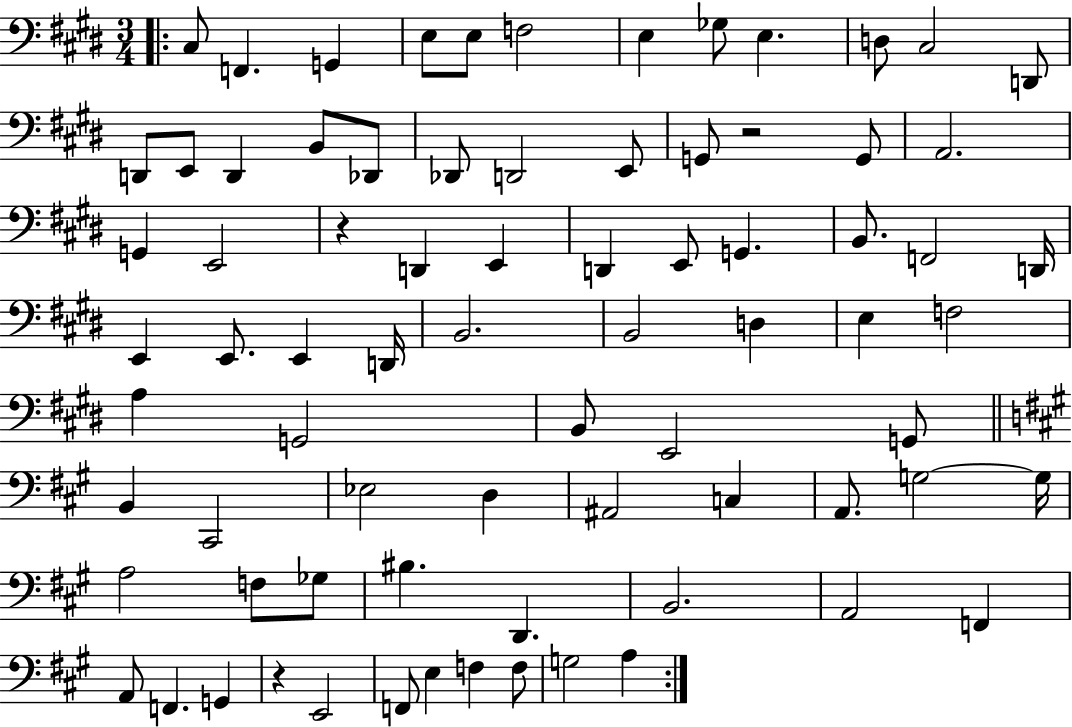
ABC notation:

X:1
T:
M:3/4
L:1/8
K:E clef=bass
|: C, =F,,3 =G,,2 | E, E, =F,4 | E,2 _G, E,3 | =D, C,4 =D,, |
=D,, E,, =D,,2 B,, _D,, | _D,, =D,,4 E,, | =G,, z4 =G,, | A,,6 |
=G,,2 E,,4 | z2 =D,,2 E,,2 | =D,,2 E,, =G,,3 | B,,3/2 =F,,4 =D,,/2 |
E,,2 E,,3/2 E,,2 =D,,/2 | B,,6 | B,,4 =D,2 | E,2 =F,4 |
A,2 =G,,4 | B,, E,,4 =G,, ||
K:A clef=bass
B,,2 C,,4 | _E,4 D,2 | ^A,,4 =C,2 | A,,3/2 =G,4- =G,/2 |
A,4 =F, _G, | ^B,3 D,,3 | B,,6 | A,,4 =F,,2 |
A,, =F,,3 =G,,2 | z2 E,,4 | =F,, E,2 =F,2 =F, | =G,4 A,2 :|